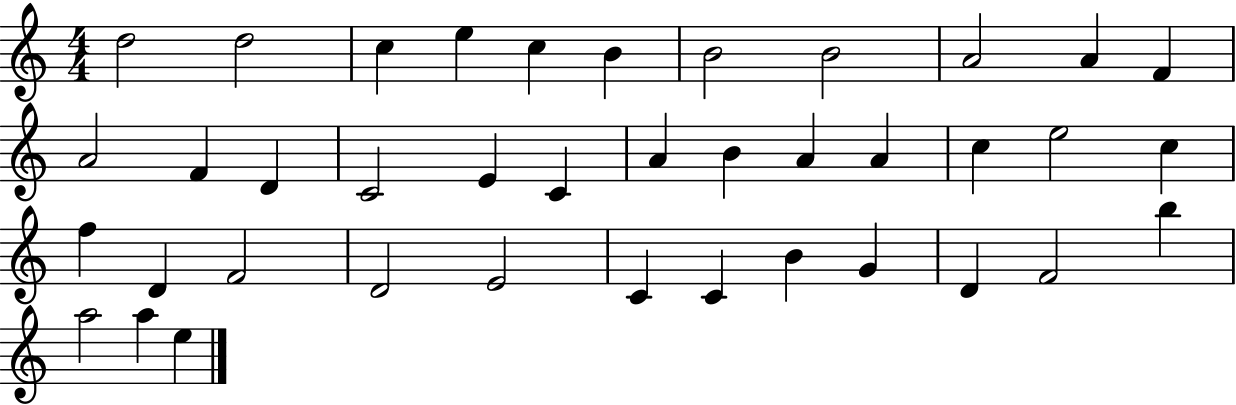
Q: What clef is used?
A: treble